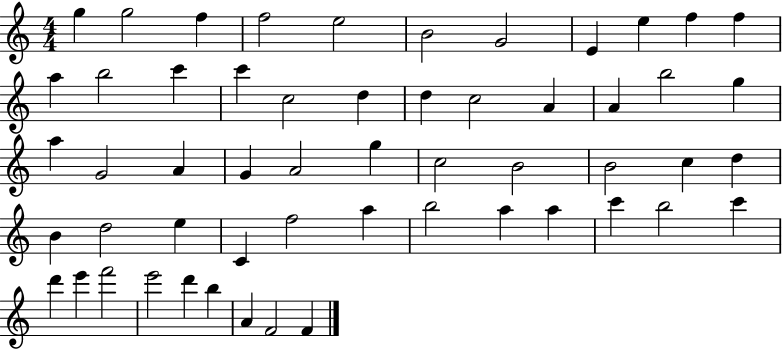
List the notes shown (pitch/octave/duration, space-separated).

G5/q G5/h F5/q F5/h E5/h B4/h G4/h E4/q E5/q F5/q F5/q A5/q B5/h C6/q C6/q C5/h D5/q D5/q C5/h A4/q A4/q B5/h G5/q A5/q G4/h A4/q G4/q A4/h G5/q C5/h B4/h B4/h C5/q D5/q B4/q D5/h E5/q C4/q F5/h A5/q B5/h A5/q A5/q C6/q B5/h C6/q D6/q E6/q F6/h E6/h D6/q B5/q A4/q F4/h F4/q